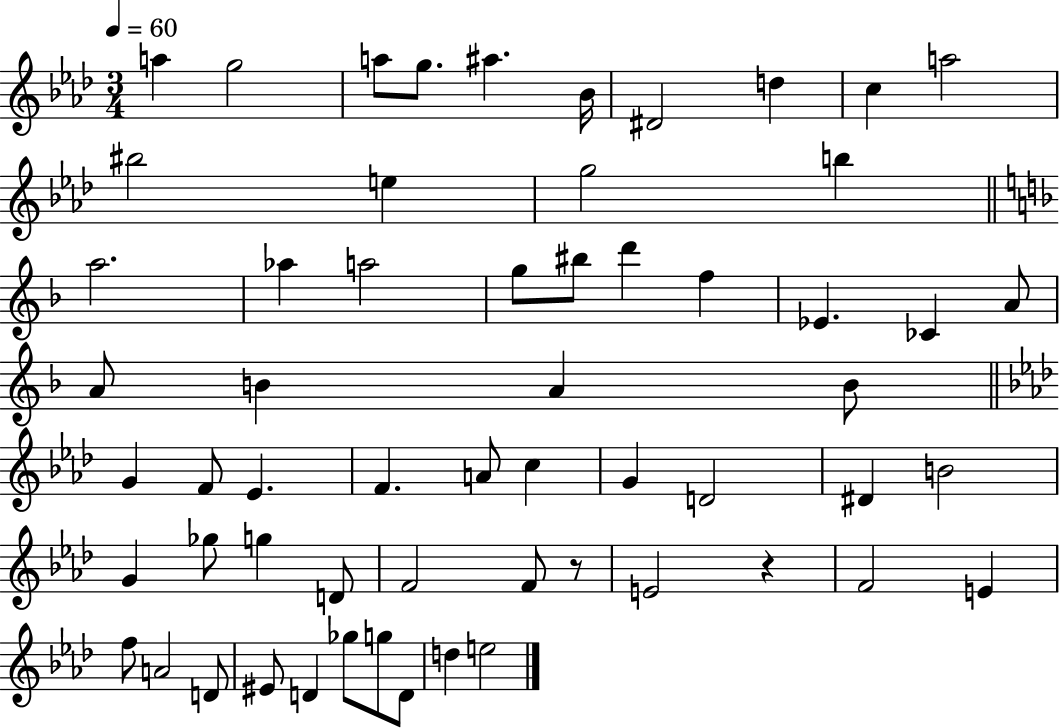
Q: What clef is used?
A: treble